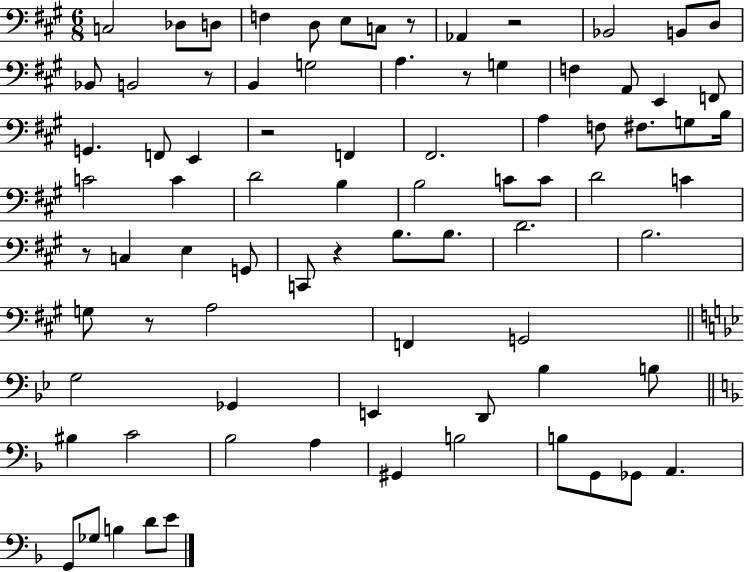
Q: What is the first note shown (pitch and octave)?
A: C3